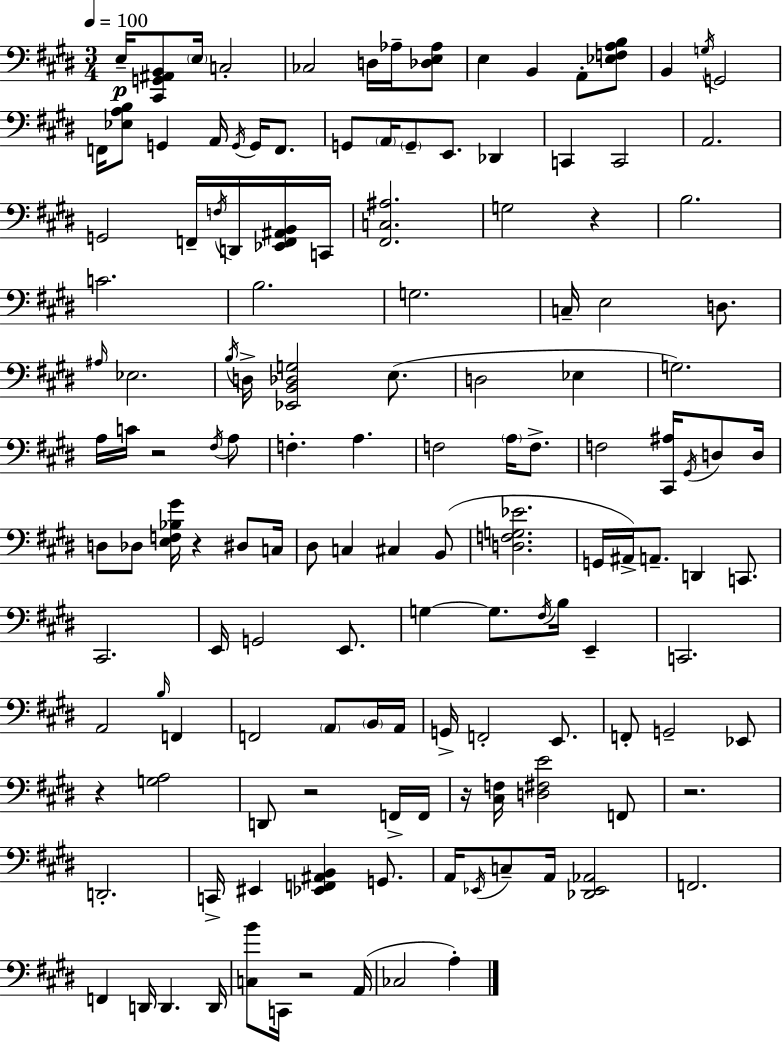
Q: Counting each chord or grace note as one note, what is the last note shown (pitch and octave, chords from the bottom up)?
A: A3